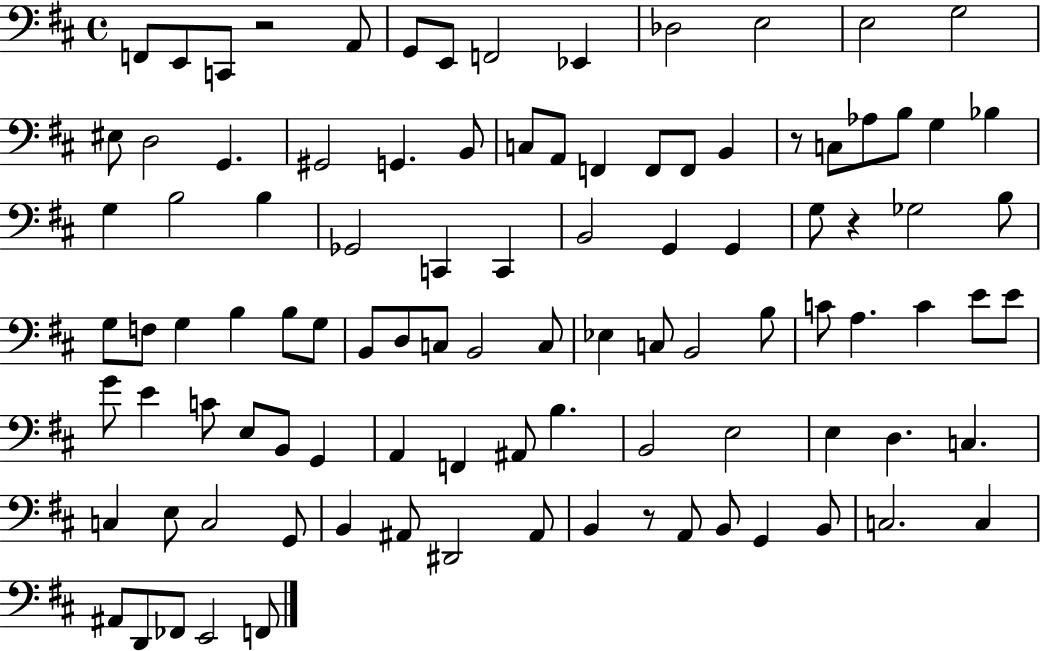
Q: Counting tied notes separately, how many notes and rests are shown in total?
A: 100